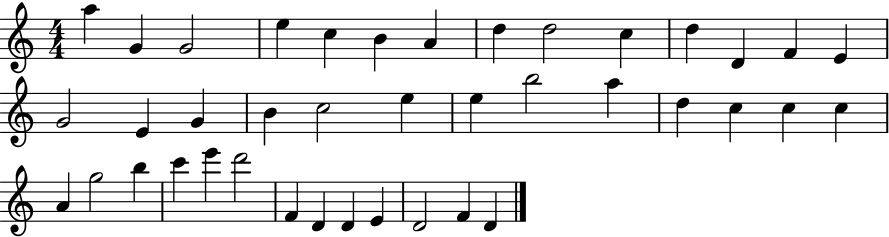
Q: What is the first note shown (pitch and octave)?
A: A5